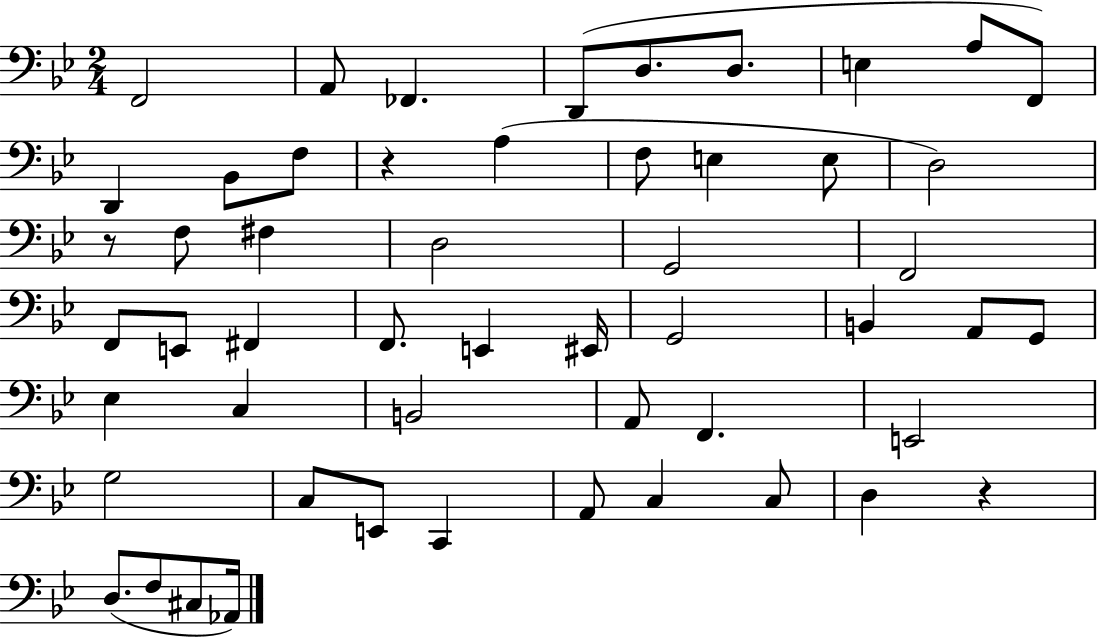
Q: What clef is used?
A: bass